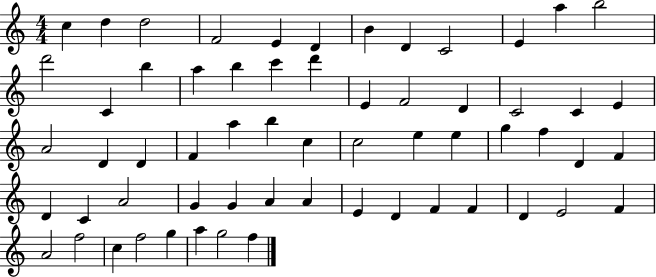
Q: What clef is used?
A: treble